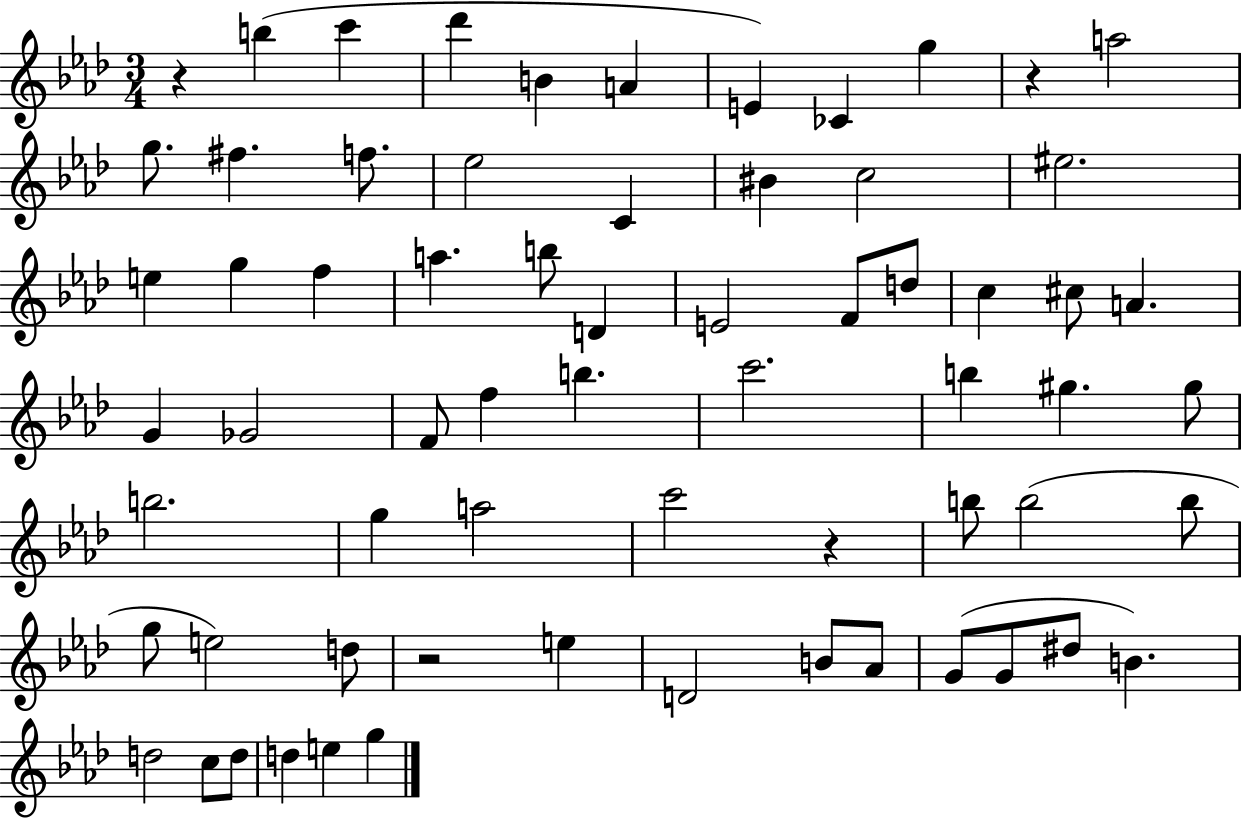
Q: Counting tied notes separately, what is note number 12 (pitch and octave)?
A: F5